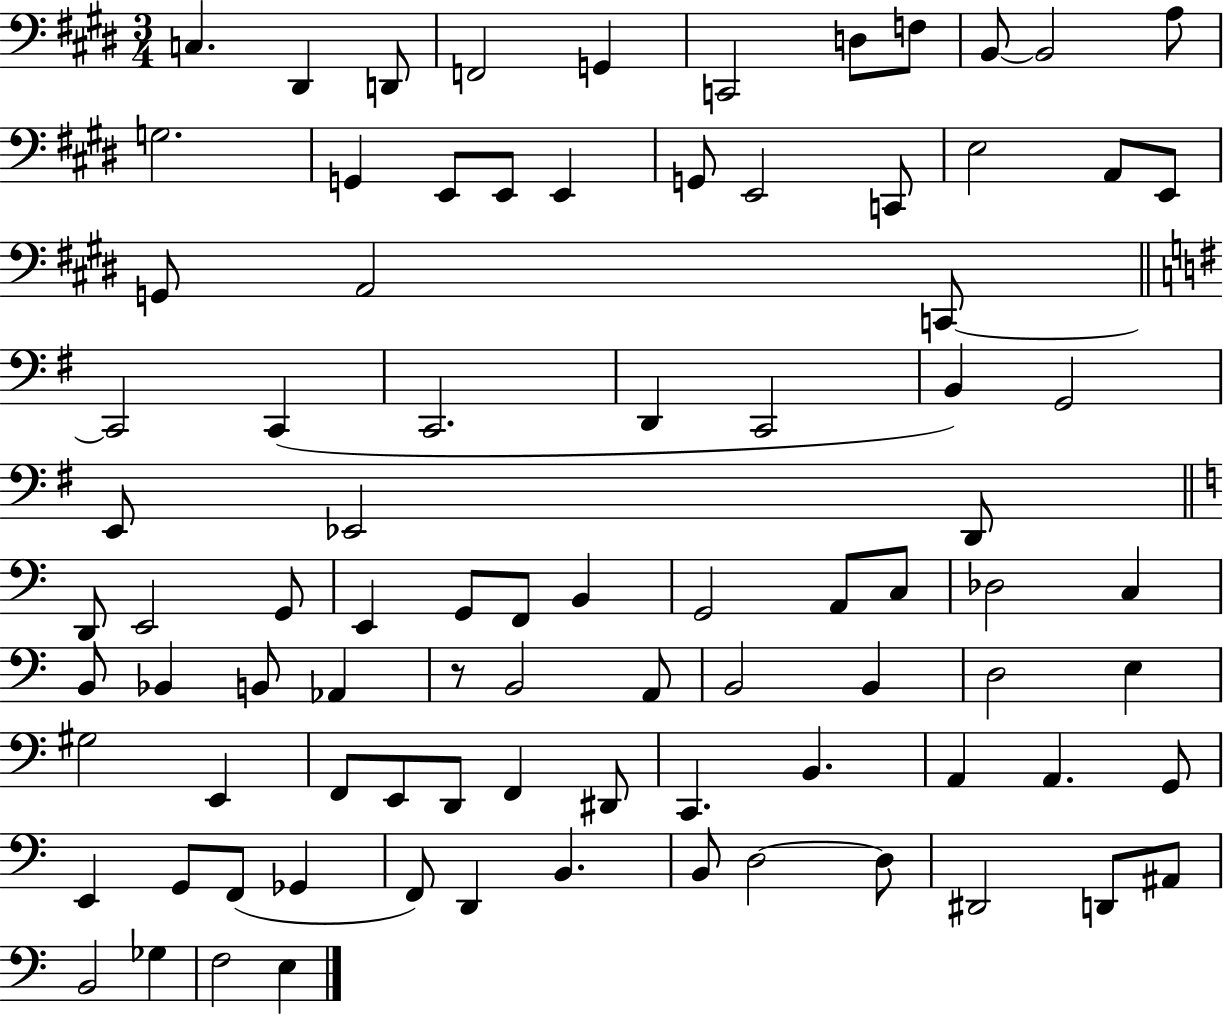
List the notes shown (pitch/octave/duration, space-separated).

C3/q. D#2/q D2/e F2/h G2/q C2/h D3/e F3/e B2/e B2/h A3/e G3/h. G2/q E2/e E2/e E2/q G2/e E2/h C2/e E3/h A2/e E2/e G2/e A2/h C2/e C2/h C2/q C2/h. D2/q C2/h B2/q G2/h E2/e Eb2/h D2/e D2/e E2/h G2/e E2/q G2/e F2/e B2/q G2/h A2/e C3/e Db3/h C3/q B2/e Bb2/q B2/e Ab2/q R/e B2/h A2/e B2/h B2/q D3/h E3/q G#3/h E2/q F2/e E2/e D2/e F2/q D#2/e C2/q. B2/q. A2/q A2/q. G2/e E2/q G2/e F2/e Gb2/q F2/e D2/q B2/q. B2/e D3/h D3/e D#2/h D2/e A#2/e B2/h Gb3/q F3/h E3/q